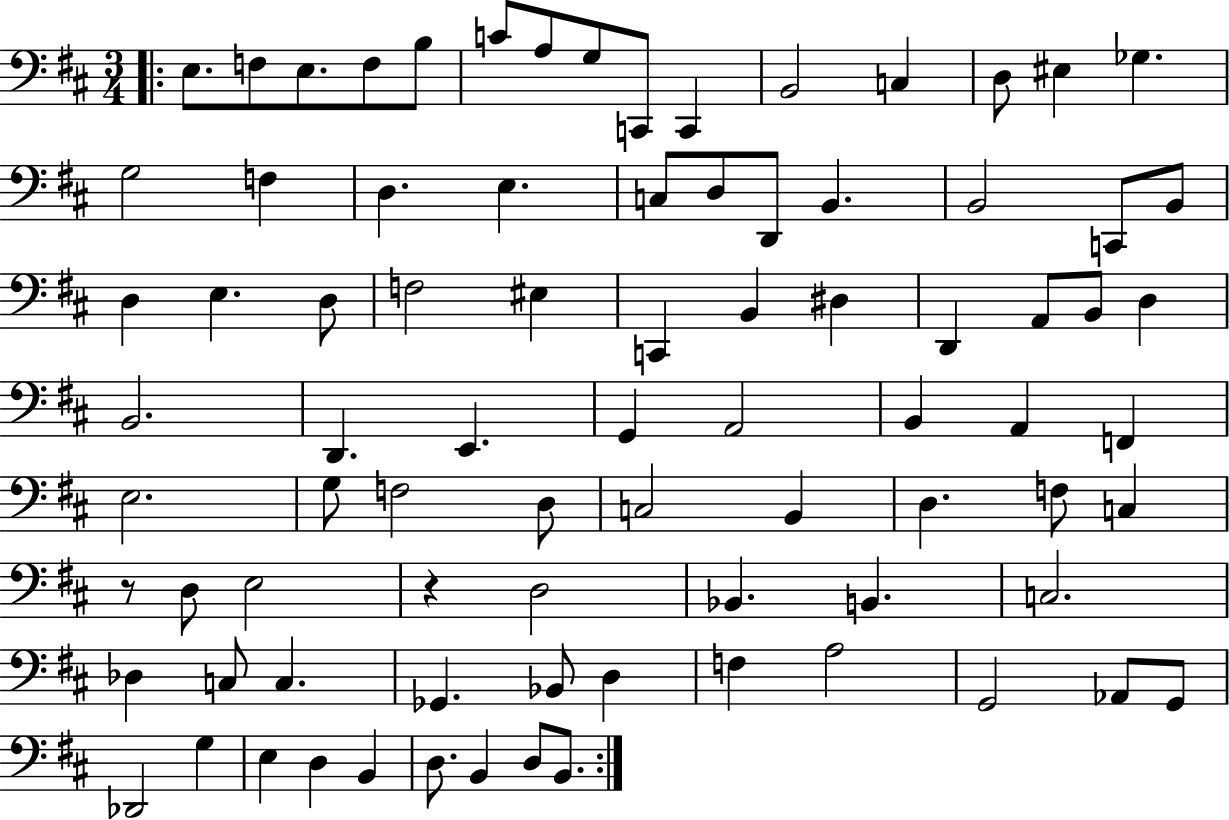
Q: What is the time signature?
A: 3/4